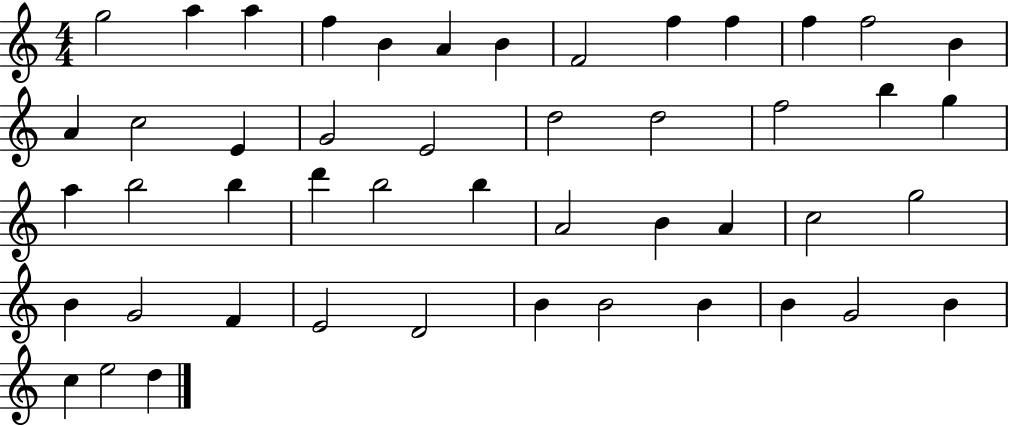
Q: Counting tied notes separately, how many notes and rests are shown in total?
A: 48